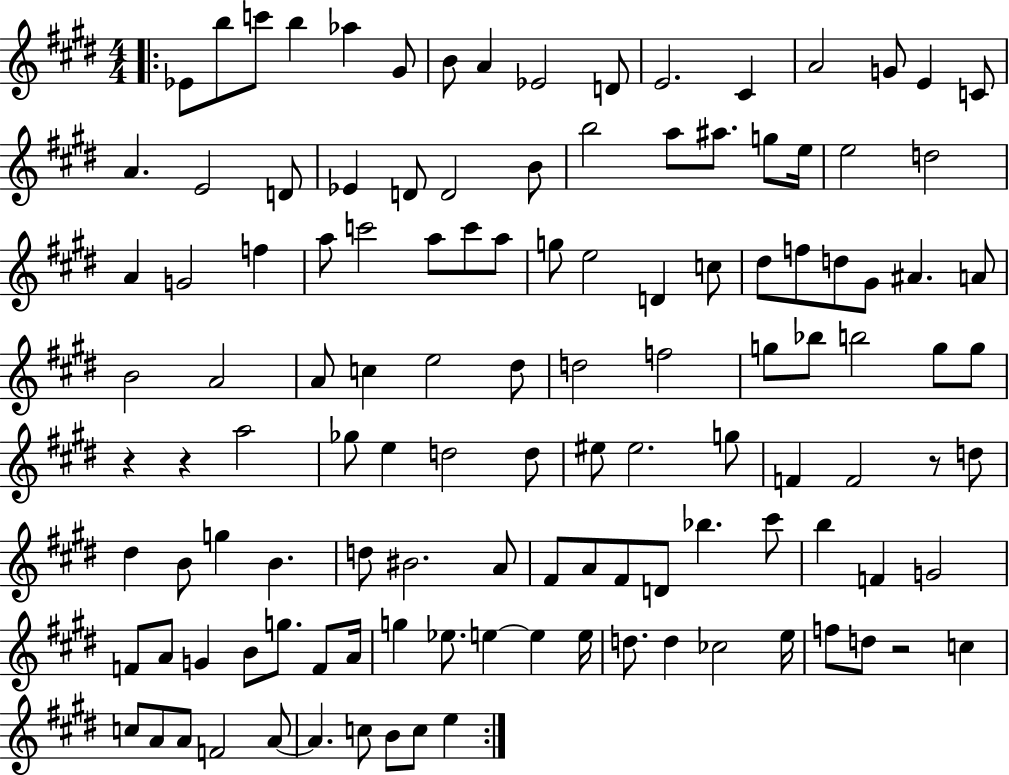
Eb4/e B5/e C6/e B5/q Ab5/q G#4/e B4/e A4/q Eb4/h D4/e E4/h. C#4/q A4/h G4/e E4/q C4/e A4/q. E4/h D4/e Eb4/q D4/e D4/h B4/e B5/h A5/e A#5/e. G5/e E5/s E5/h D5/h A4/q G4/h F5/q A5/e C6/h A5/e C6/e A5/e G5/e E5/h D4/q C5/e D#5/e F5/e D5/e G#4/e A#4/q. A4/e B4/h A4/h A4/e C5/q E5/h D#5/e D5/h F5/h G5/e Bb5/e B5/h G5/e G5/e R/q R/q A5/h Gb5/e E5/q D5/h D5/e E#5/e E#5/h. G5/e F4/q F4/h R/e D5/e D#5/q B4/e G5/q B4/q. D5/e B#4/h. A4/e F#4/e A4/e F#4/e D4/e Bb5/q. C#6/e B5/q F4/q G4/h F4/e A4/e G4/q B4/e G5/e. F4/e A4/s G5/q Eb5/e. E5/q E5/q E5/s D5/e. D5/q Cb5/h E5/s F5/e D5/e R/h C5/q C5/e A4/e A4/e F4/h A4/e A4/q. C5/e B4/e C5/e E5/q